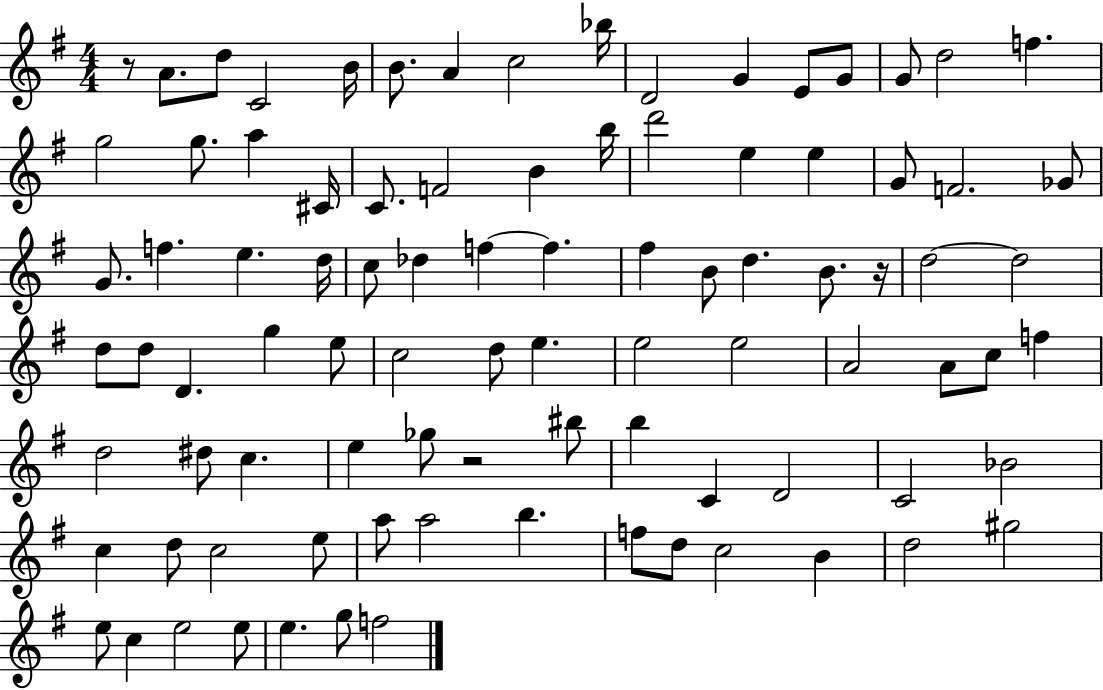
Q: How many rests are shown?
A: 3